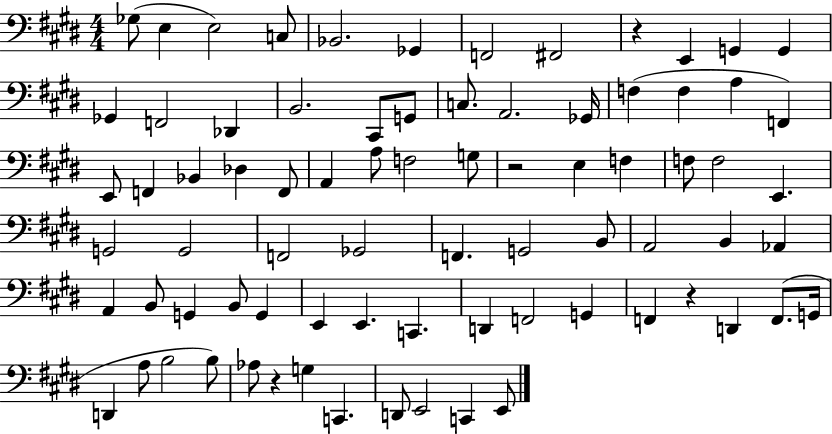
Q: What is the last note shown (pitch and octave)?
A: E2